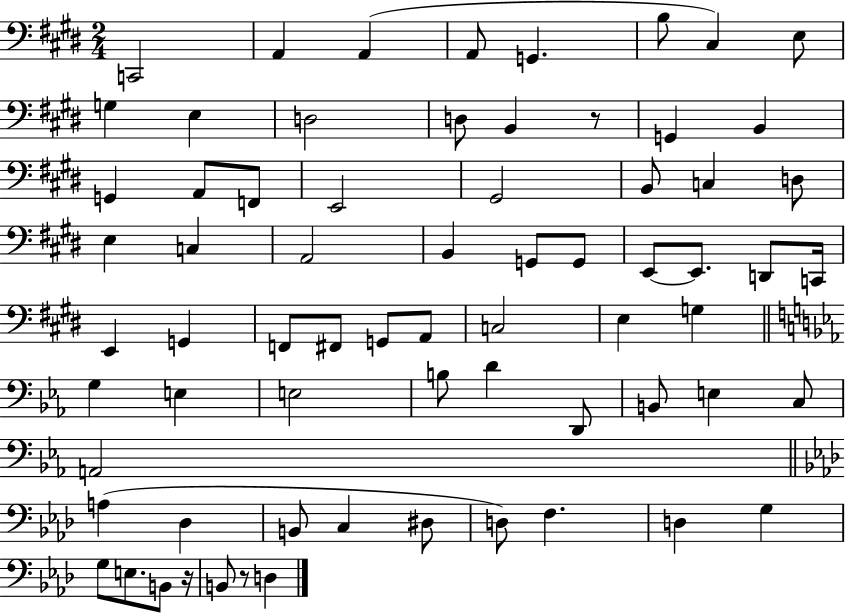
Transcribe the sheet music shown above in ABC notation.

X:1
T:
M:2/4
L:1/8
K:E clef=bass
=C,,4 | A,,2 (A,,2 | A,, =G,,3 | B, C,2) E, |
=G,2 E,2 | =D,4 | =D, B,,2 z | =G,,2 B,,2 |
=G,,2 A,, =F,, | E,,4 | G,,4 | B,, =C,2 =D, |
E,2 =C,2 | A,,4 | B,,2 =G,, =G,, | E,,- E,,3/2 =D,, =C,,/2 |
E,,2 =G,,2 | =F,, ^F,, =G,, A,, | =C,4 | E,2 =G,2 ||
K:Eb clef=bass
G,2 =E,2 | =E,4 | =B, D2 D,, | =B,, =E,2 C, |
=A,,4 ||
K:Ab clef=bass
(=A,2 D,2 | =B,, C,2 ^D, | =D,) F,3 | =D,2 G,2 |
G, =E,3/2 =B,, z/2 | =B,, z =D,2 |]